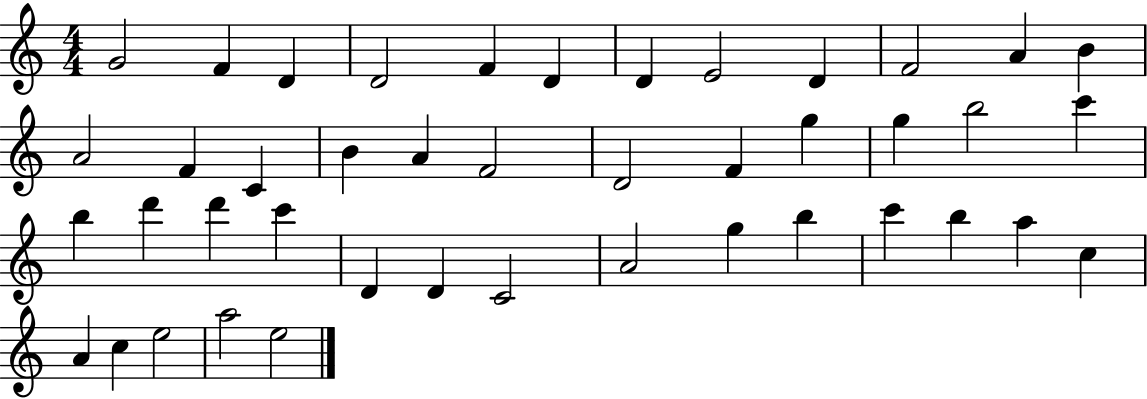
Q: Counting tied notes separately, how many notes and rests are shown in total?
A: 43